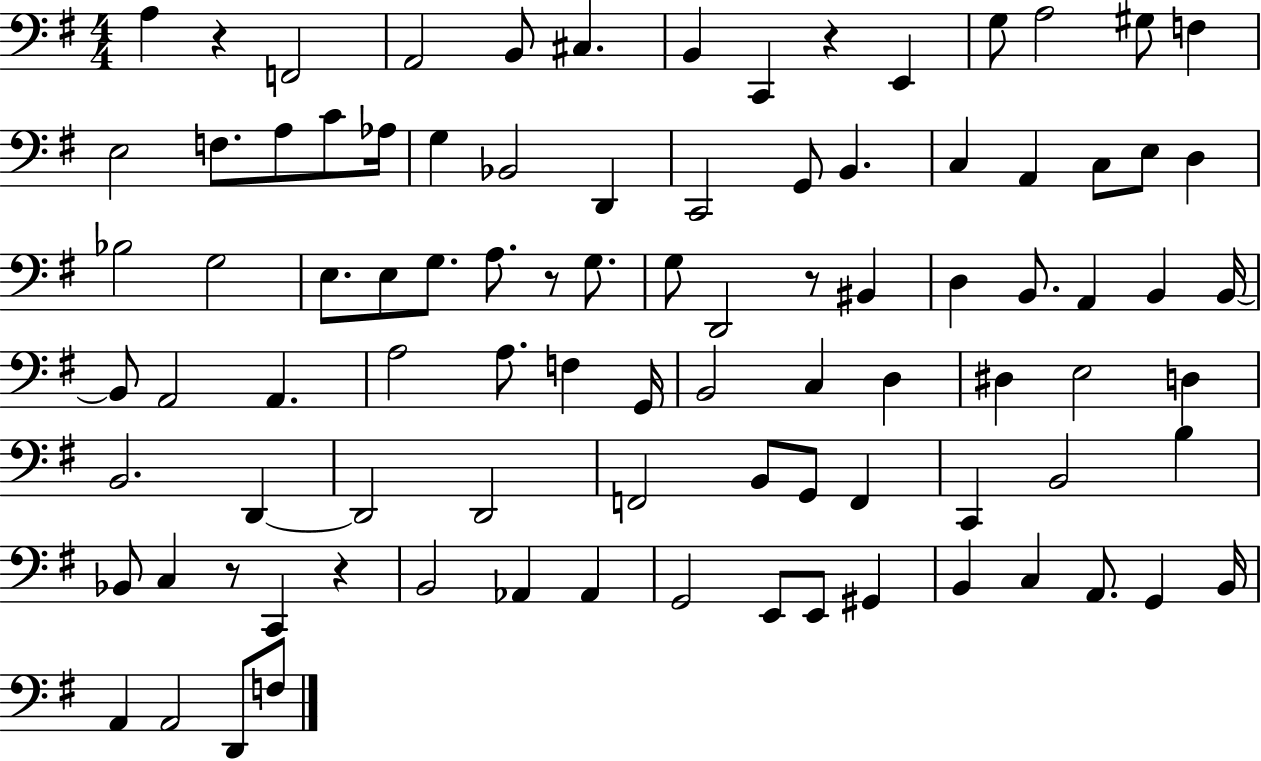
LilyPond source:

{
  \clef bass
  \numericTimeSignature
  \time 4/4
  \key g \major
  a4 r4 f,2 | a,2 b,8 cis4. | b,4 c,4 r4 e,4 | g8 a2 gis8 f4 | \break e2 f8. a8 c'8 aes16 | g4 bes,2 d,4 | c,2 g,8 b,4. | c4 a,4 c8 e8 d4 | \break bes2 g2 | e8. e8 g8. a8. r8 g8. | g8 d,2 r8 bis,4 | d4 b,8. a,4 b,4 b,16~ | \break b,8 a,2 a,4. | a2 a8. f4 g,16 | b,2 c4 d4 | dis4 e2 d4 | \break b,2. d,4~ | d,2 d,2 | f,2 b,8 g,8 f,4 | c,4 b,2 b4 | \break bes,8 c4 r8 c,4 r4 | b,2 aes,4 aes,4 | g,2 e,8 e,8 gis,4 | b,4 c4 a,8. g,4 b,16 | \break a,4 a,2 d,8 f8 | \bar "|."
}